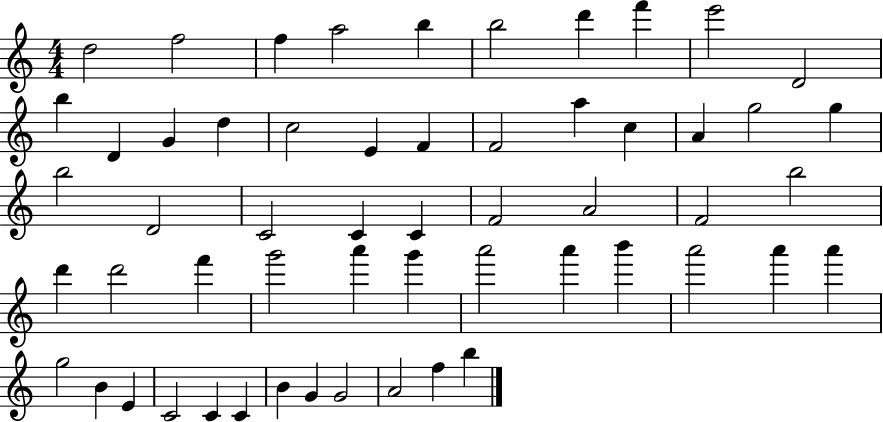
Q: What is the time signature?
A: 4/4